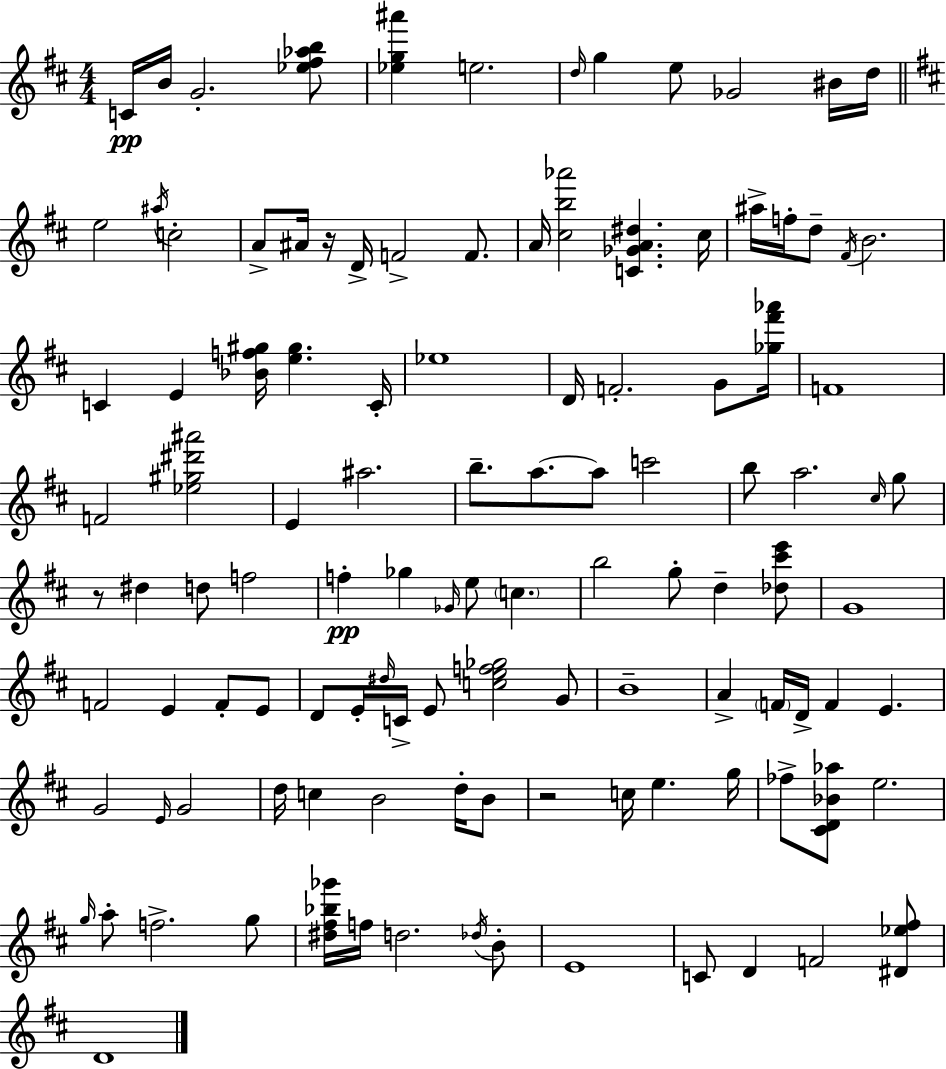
C4/s B4/s G4/h. [Eb5,F#5,Ab5,B5]/e [Eb5,G5,A#6]/q E5/h. {D5/s} G5/q E5/e Gb4/h B#4/s D5/s E5/h {A#5/s} C5/h A4/e A#4/s R/s D4/s F4/h F4/e. A4/s [C#5,B5,Ab6]/h [C4,Gb4,A4,D#5]/q. C#5/s A#5/s F5/s D5/e {F#4/s} B4/h. C4/q E4/q [Bb4,F5,G#5]/s [E5,G#5]/q. C4/s Eb5/w D4/s F4/h. G4/e [Gb5,F#6,Ab6]/s F4/w F4/h [Eb5,G#5,D#6,A#6]/h E4/q A#5/h. B5/e. A5/e. A5/e C6/h B5/e A5/h. {C#5/s} G5/e R/e D#5/q D5/e F5/h F5/q Gb5/q {Gb4/s} E5/e C5/q. B5/h G5/e D5/q [Db5,C#6,E6]/e G4/w F4/h E4/q F4/e E4/e D4/e E4/s {D#5/s} C4/s E4/e [C5,E5,F5,Gb5]/h G4/e B4/w A4/q F4/s D4/s F4/q E4/q. G4/h {E4/s} G4/h D5/s C5/q B4/h D5/s B4/e R/h C5/s E5/q. G5/s Fb5/e [C#4,D4,Bb4,Ab5]/e E5/h. {G5/s} A5/e F5/h. G5/e [D#5,F#5,Bb5,Gb6]/s F5/s D5/h. {Db5/s} B4/e E4/w C4/e D4/q F4/h [D#4,Eb5,F#5]/e D4/w